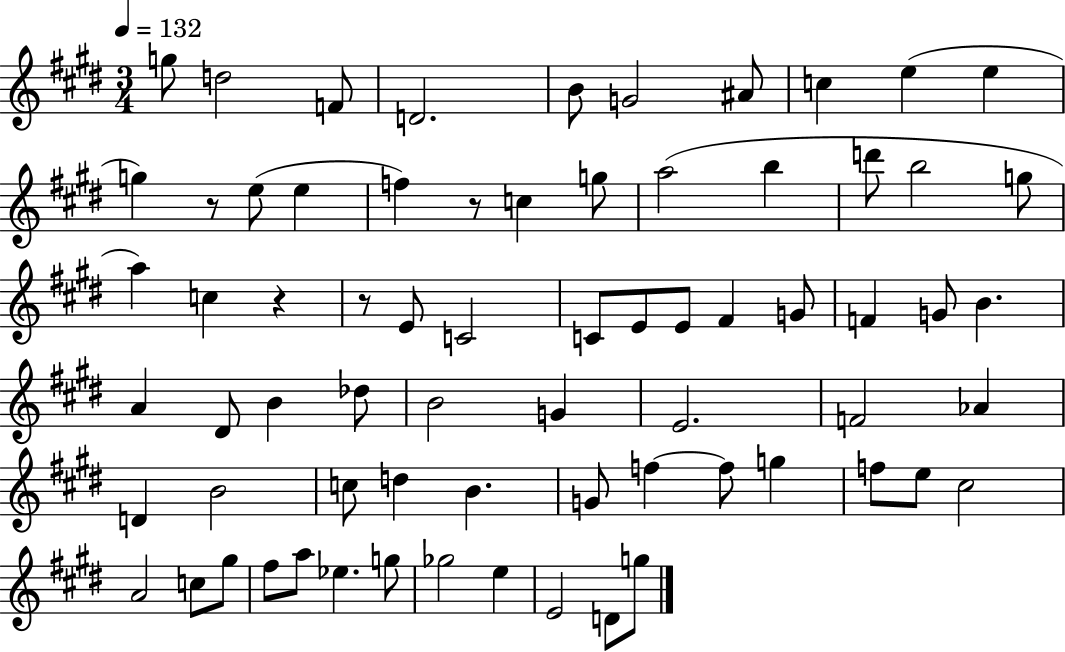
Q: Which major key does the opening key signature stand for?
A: E major